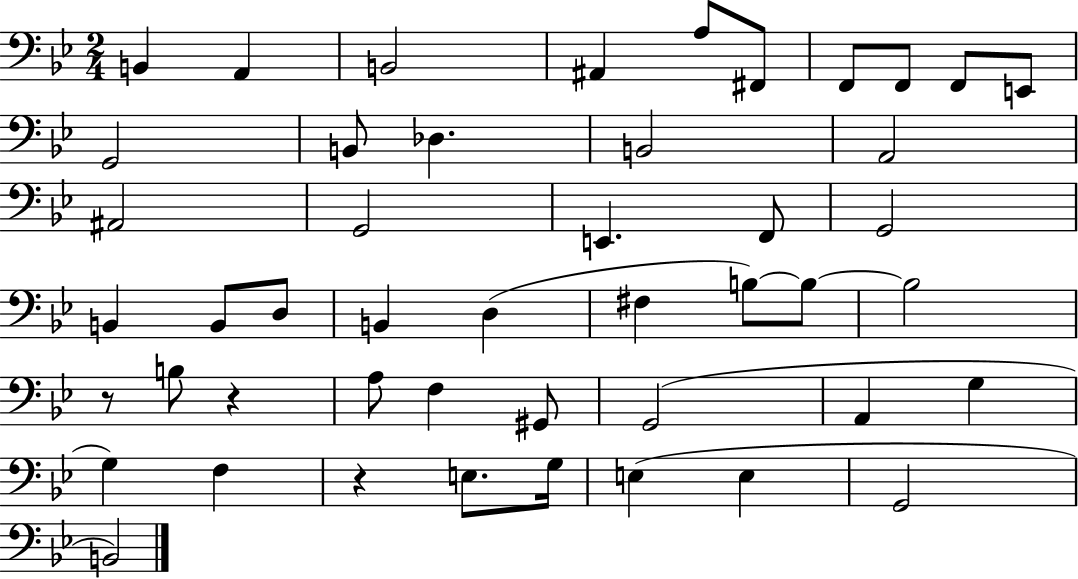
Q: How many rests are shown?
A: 3